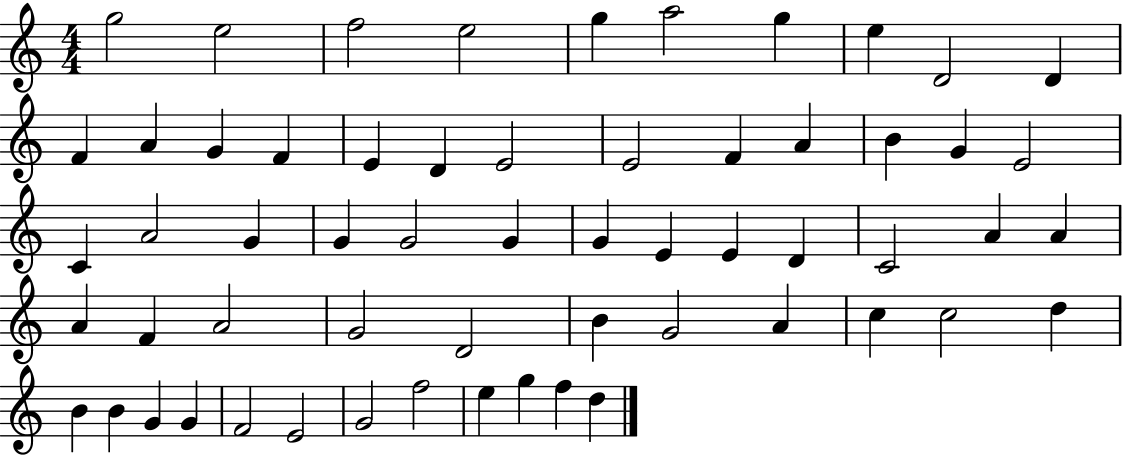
{
  \clef treble
  \numericTimeSignature
  \time 4/4
  \key c \major
  g''2 e''2 | f''2 e''2 | g''4 a''2 g''4 | e''4 d'2 d'4 | \break f'4 a'4 g'4 f'4 | e'4 d'4 e'2 | e'2 f'4 a'4 | b'4 g'4 e'2 | \break c'4 a'2 g'4 | g'4 g'2 g'4 | g'4 e'4 e'4 d'4 | c'2 a'4 a'4 | \break a'4 f'4 a'2 | g'2 d'2 | b'4 g'2 a'4 | c''4 c''2 d''4 | \break b'4 b'4 g'4 g'4 | f'2 e'2 | g'2 f''2 | e''4 g''4 f''4 d''4 | \break \bar "|."
}